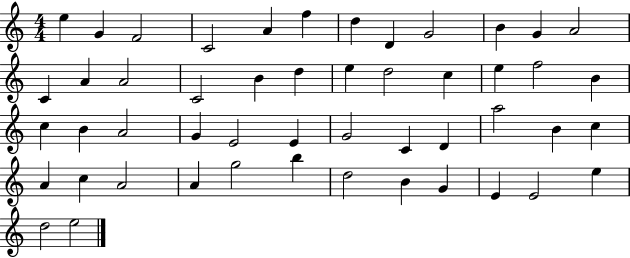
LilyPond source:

{
  \clef treble
  \numericTimeSignature
  \time 4/4
  \key c \major
  e''4 g'4 f'2 | c'2 a'4 f''4 | d''4 d'4 g'2 | b'4 g'4 a'2 | \break c'4 a'4 a'2 | c'2 b'4 d''4 | e''4 d''2 c''4 | e''4 f''2 b'4 | \break c''4 b'4 a'2 | g'4 e'2 e'4 | g'2 c'4 d'4 | a''2 b'4 c''4 | \break a'4 c''4 a'2 | a'4 g''2 b''4 | d''2 b'4 g'4 | e'4 e'2 e''4 | \break d''2 e''2 | \bar "|."
}